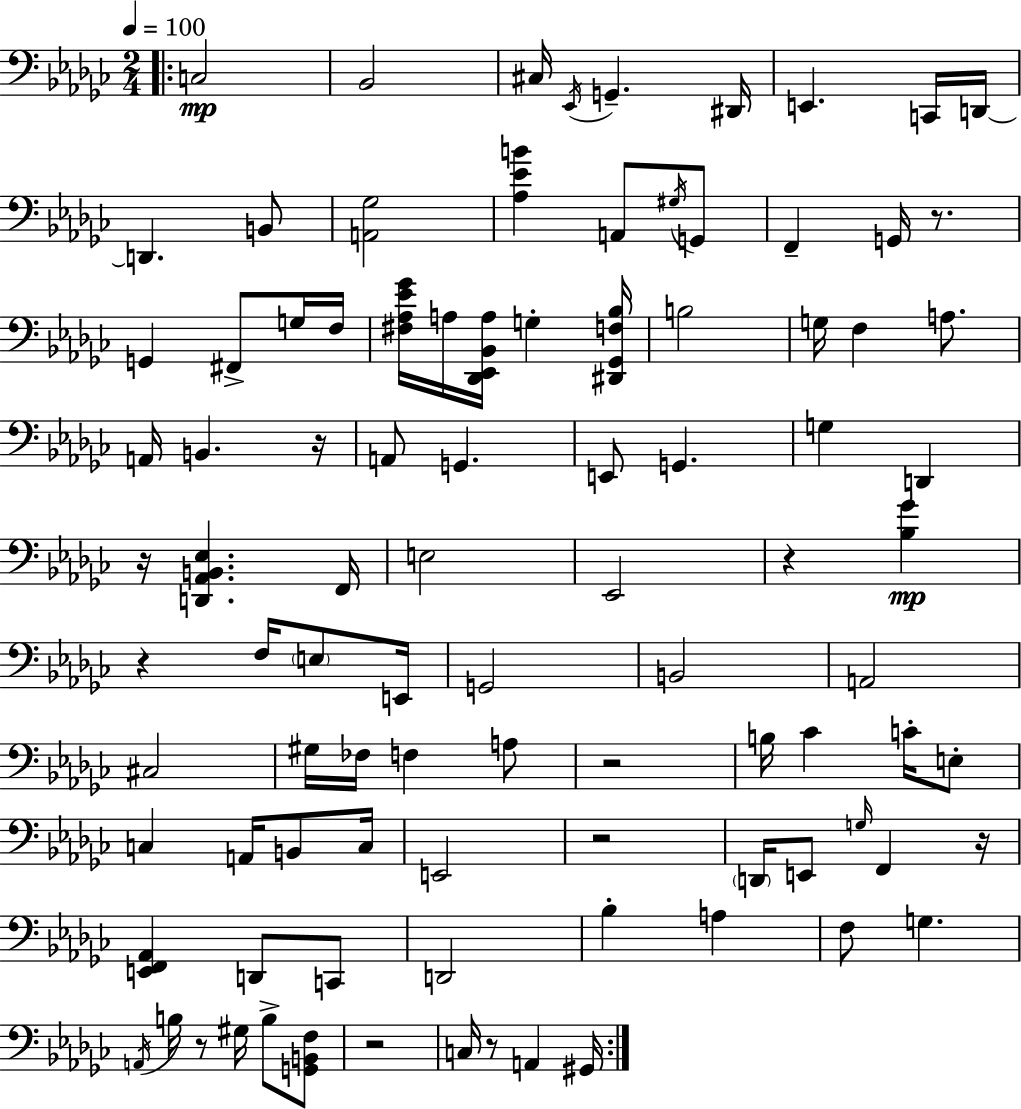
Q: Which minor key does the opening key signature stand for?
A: Eb minor